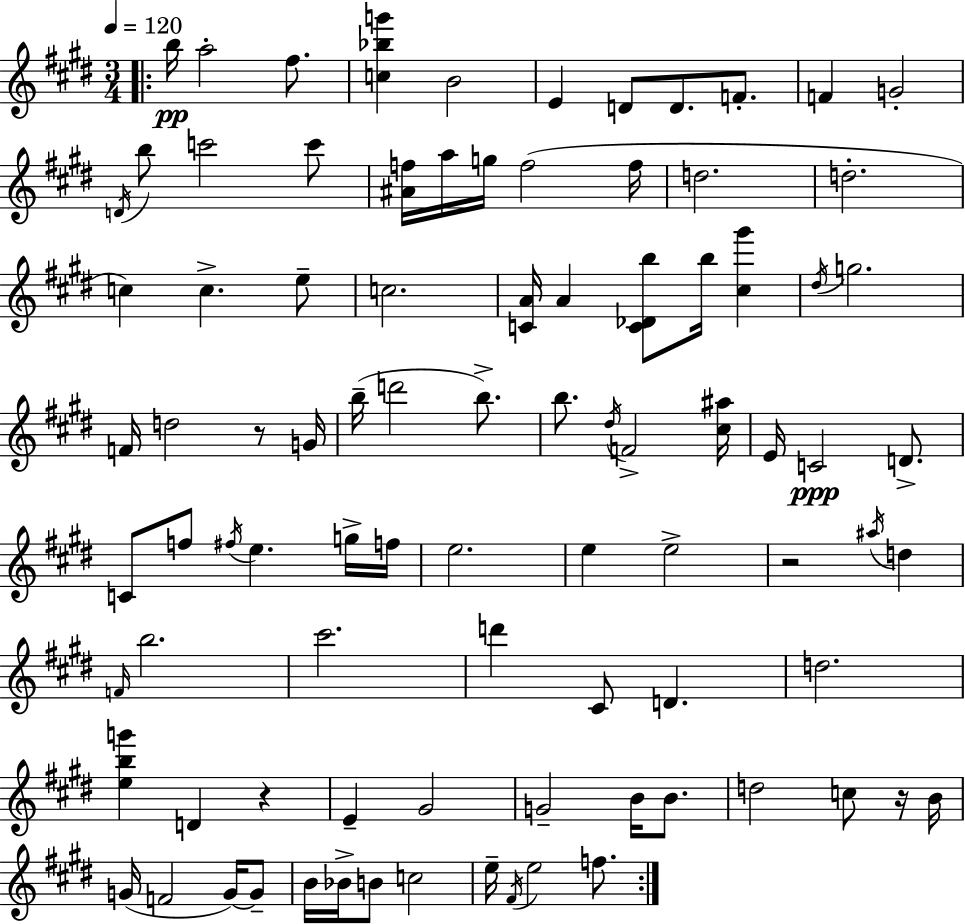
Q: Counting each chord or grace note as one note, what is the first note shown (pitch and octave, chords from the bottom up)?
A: B5